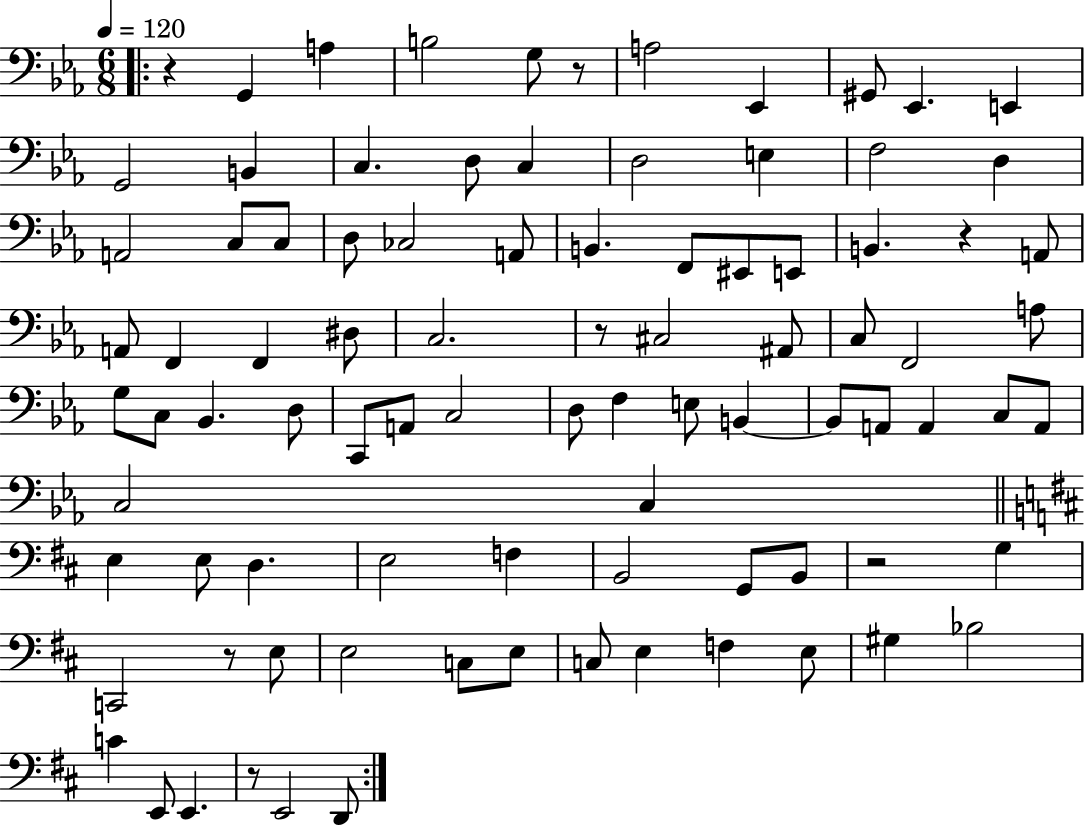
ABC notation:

X:1
T:
M:6/8
L:1/8
Q:1/4=120
K:Eb clef=bass
|: z2 G,,2 =A,2 | =B,4 G, z | =A,4 E,,2 | ^G,, E,,3 =E,,2 |
G,,4 =B,,2 | C,3 D, C,2 | D,4 =E,2 | F,4 D,2 |
=A,,4 C, C, | D, _C,4 =A,, | =B,,3 F,, ^E,, =E,, | =B,,3 z2 =A,, |
=A,, F,,2 F,,2 ^D, | C,6 | z ^C,4 ^A,, | C, F,,4 =A, |
G, C, B,,3 D, | C,, =A,, C,4 | D, F,2 =E, =B,,2- | =B,, =A,, =A,,2 C, =A,, |
C,4 C,2 ||
K:D clef=bass
E,2 E, D,3 | E,4 =F,2 | B,,4 G,, B,, | z4 G,2 |
=C,,4 z E, | E,4 =C, E, | =C, E,2 =F,2 E, | ^G,2 _B,4 |
=C2 E,, E,,3 | z E,,4 D,, :|